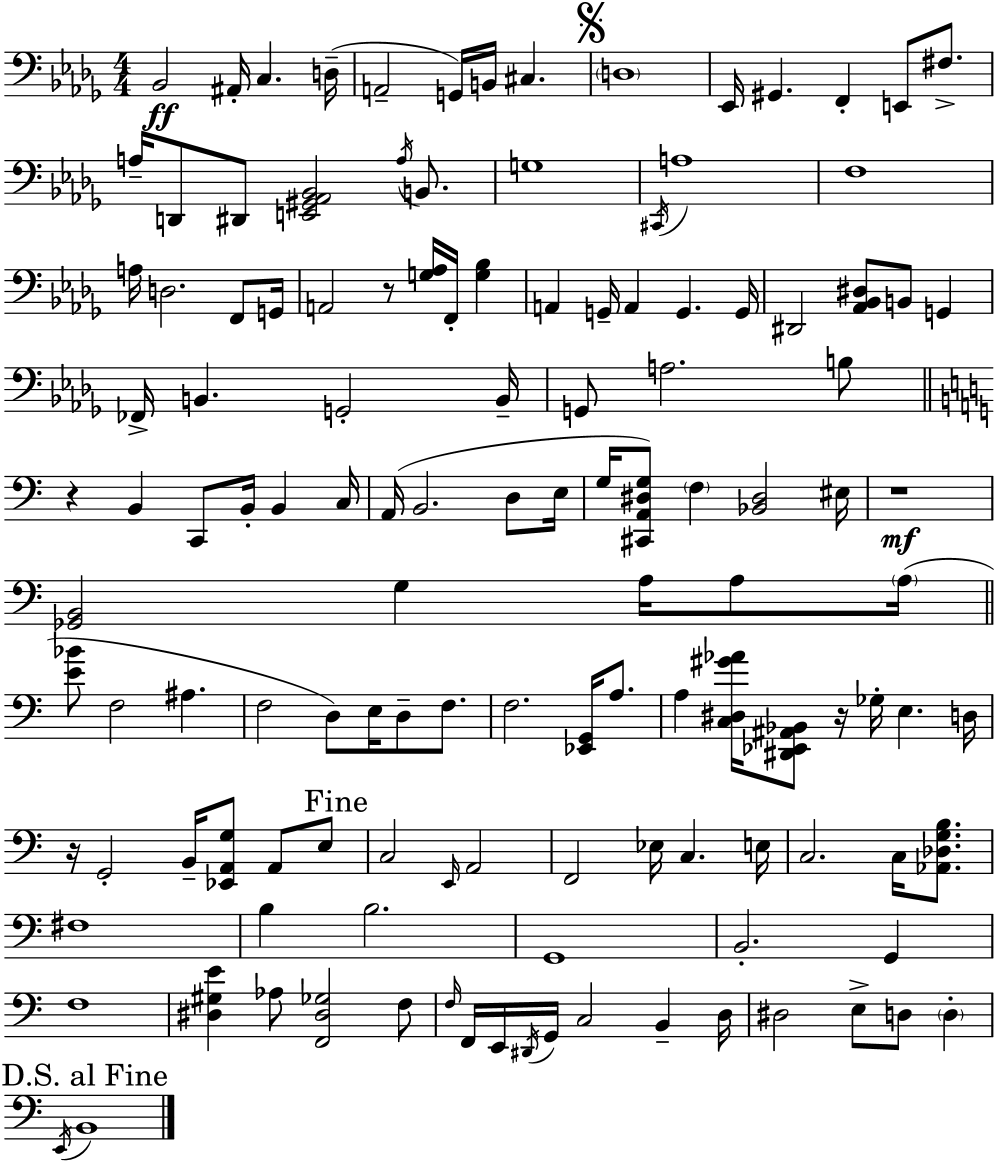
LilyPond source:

{
  \clef bass
  \numericTimeSignature
  \time 4/4
  \key bes \minor
  bes,2\ff ais,16-. c4. d16--( | a,2-- g,16) b,16 cis4. | \mark \markup { \musicglyph "scripts.segno" } \parenthesize d1 | ees,16 gis,4. f,4-. e,8 fis8.-> | \break a16-- d,8 dis,8 <e, gis, aes, bes,>2 \acciaccatura { a16 } b,8. | g1 | \acciaccatura { cis,16 } a1 | f1 | \break a16 d2. f,8 g,16 | a,2 r8 <g aes>16 f,16-. <g bes>4 | a,4 g,16-- a,4 g,4. g,16 | dis,2 <aes, bes, dis>8 b,8 g,4 | \break fes,16-> b,4. g,2-. b,16-- | g,8 a2. b8 | \bar "||" \break \key c \major r4 b,4 c,8 b,16-. b,4 c16 | a,16( b,2. d8 e16 | g16 <cis, a, dis g>8) \parenthesize f4 <bes, dis>2 eis16 | r1\mf | \break <ges, b,>2 g4 a16 a8 \parenthesize a16( | \bar "||" \break \key c \major <e' bes'>8 f2 ais4. | f2 d8) e16 d8-- f8. | f2. <ees, g,>16 a8. | a4 <c dis gis' aes'>16 <dis, ees, ais, bes,>8 r16 ges16-. e4. d16 | \break r16 g,2-. b,16-- <ees, a, g>8 a,8 e8 | \once \override Score.RehearsalMark.break-visibility = #begin-of-line-invisible \once \override Score.RehearsalMark.self-alignment-X = #RIGHT \mark "Fine" c2 \grace { e,16 } a,2 | f,2 ees16 c4. e16 | c2. c16 <aes, des g b>8. | \break fis1 | b4 b2. | g,1 | b,2.-. g,4 | \break f1 | <dis gis e'>4 aes8 <f, dis ges>2 f8 | \grace { f16 } f,16 e,16 \acciaccatura { dis,16 } g,16 c2 b,4-- d16 | dis2 e8-> d8 \parenthesize d4-. | \break \acciaccatura { e,16 } b,1 | \once \override Score.RehearsalMark.break-visibility = #begin-of-line-invisible \once \override Score.RehearsalMark.self-alignment-X = #RIGHT \mark "D.S. al Fine" \bar "|."
}